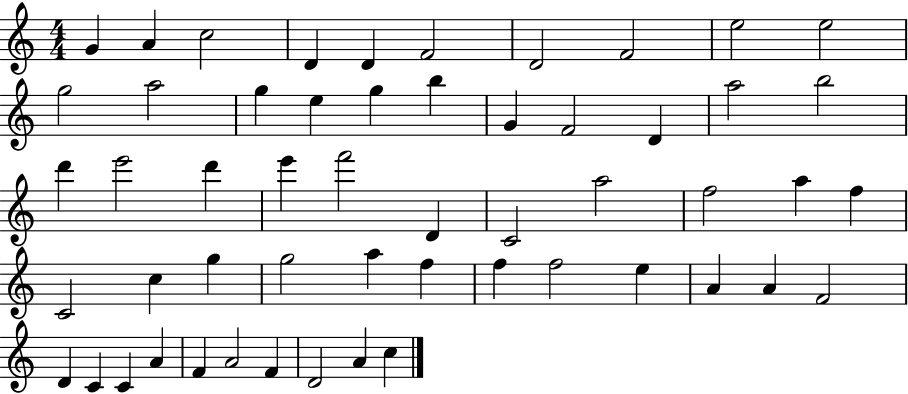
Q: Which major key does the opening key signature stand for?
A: C major